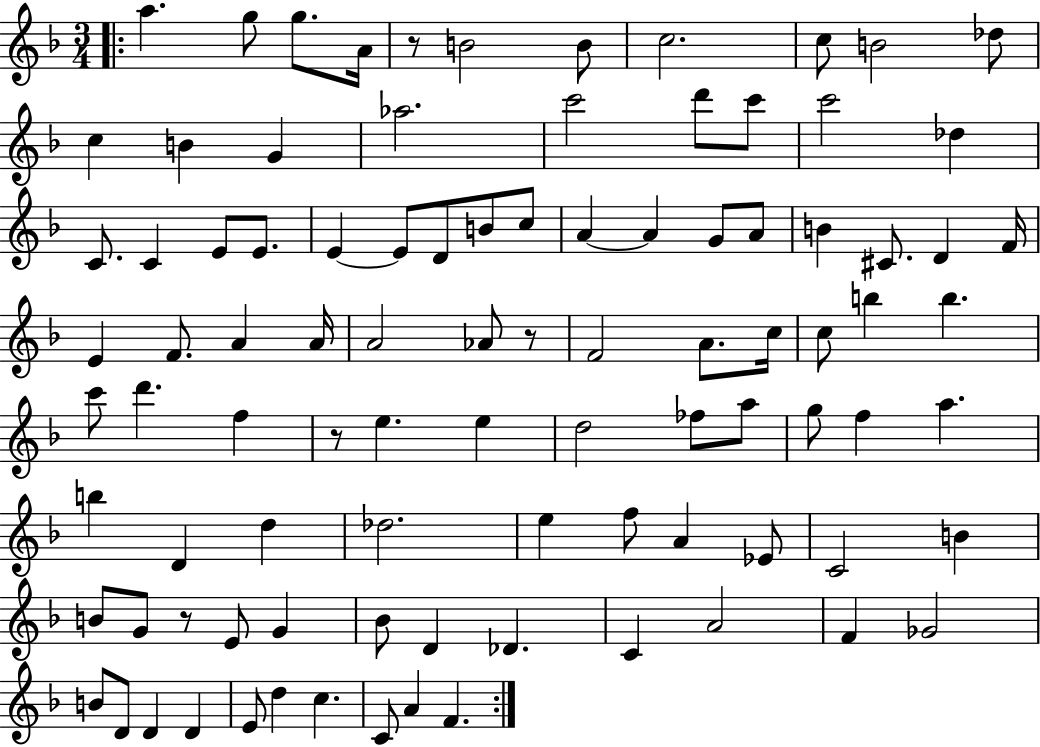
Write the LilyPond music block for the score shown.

{
  \clef treble
  \numericTimeSignature
  \time 3/4
  \key f \major
  \repeat volta 2 { \bar ".|:" a''4. g''8 g''8. a'16 | r8 b'2 b'8 | c''2. | c''8 b'2 des''8 | \break c''4 b'4 g'4 | aes''2. | c'''2 d'''8 c'''8 | c'''2 des''4 | \break c'8. c'4 e'8 e'8. | e'4~ e'8 d'8 b'8 c''8 | a'4~ a'4 g'8 a'8 | b'4 cis'8. d'4 f'16 | \break e'4 f'8. a'4 a'16 | a'2 aes'8 r8 | f'2 a'8. c''16 | c''8 b''4 b''4. | \break c'''8 d'''4. f''4 | r8 e''4. e''4 | d''2 fes''8 a''8 | g''8 f''4 a''4. | \break b''4 d'4 d''4 | des''2. | e''4 f''8 a'4 ees'8 | c'2 b'4 | \break b'8 g'8 r8 e'8 g'4 | bes'8 d'4 des'4. | c'4 a'2 | f'4 ges'2 | \break b'8 d'8 d'4 d'4 | e'8 d''4 c''4. | c'8 a'4 f'4. | }
}